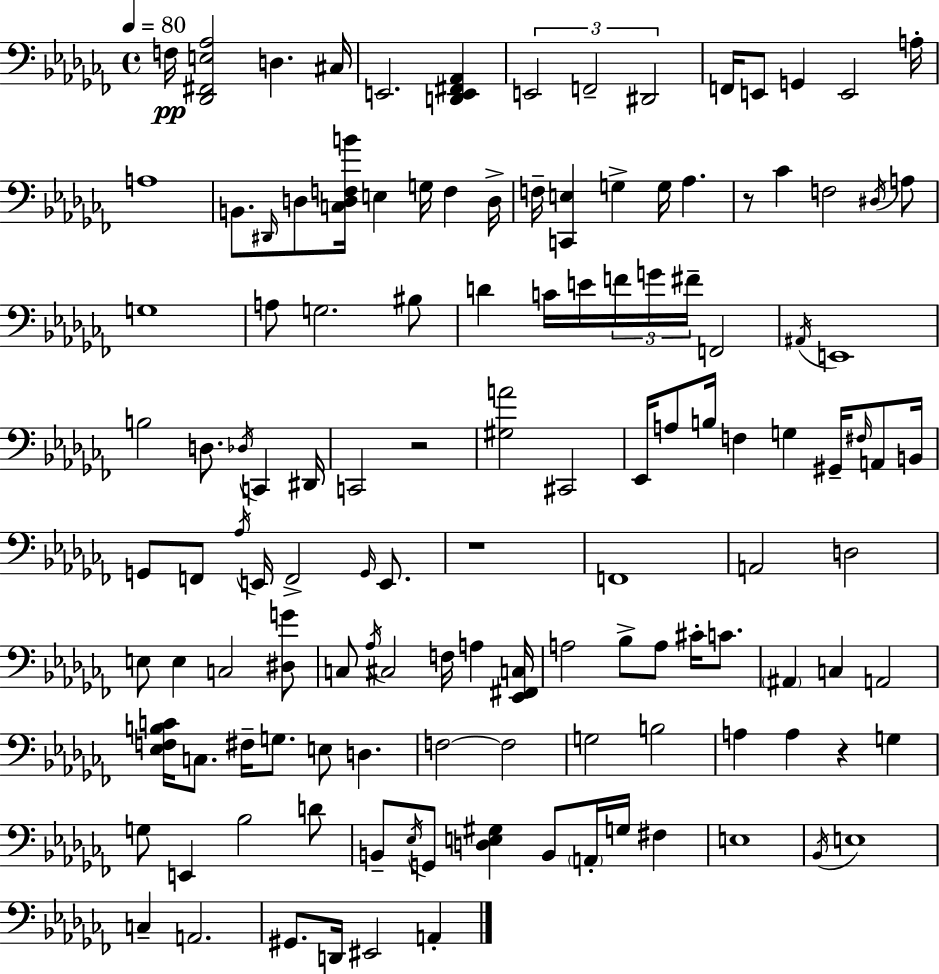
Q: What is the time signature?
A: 4/4